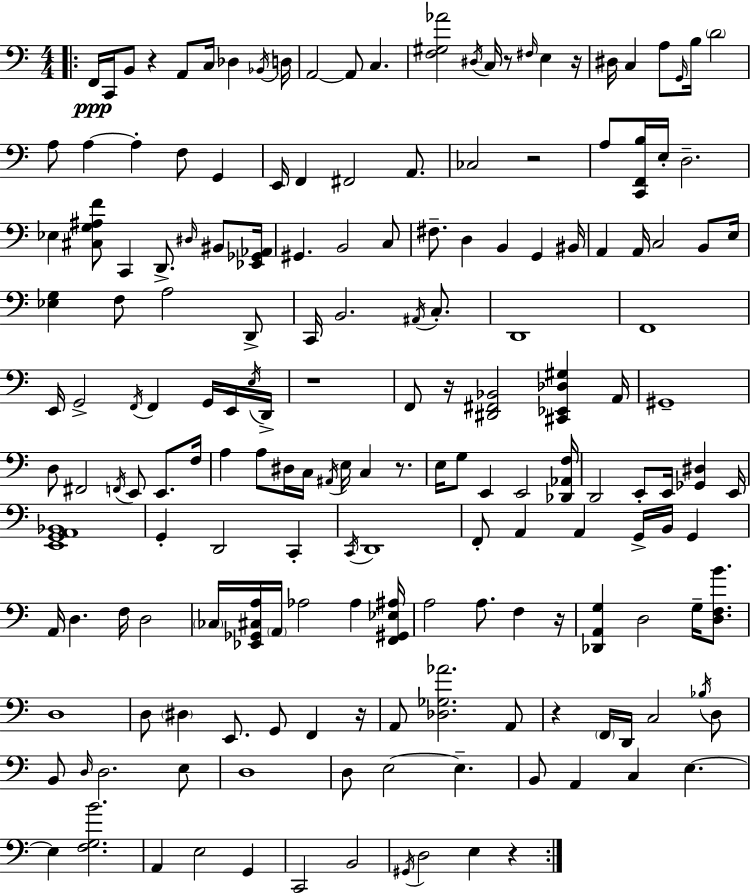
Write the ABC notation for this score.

X:1
T:
M:4/4
L:1/8
K:C clef=bass
|: !ppp!F,,/2 C,,/2 B,, z2 A,, C,/2 _D,2 {/_B,,/2} =D,/2 | A,,4- A,, C,3 | [F,^G,_A]4 {/^D,/2} C,/2 z {^F,/2} E,2 z/2 | ^D,/2 C,2 A, {G,,/2} B,/2 =D4 |
A, A,2- .A,2 F, G,,2 | E,,/2 F,,2 ^F,,4 A,,3/2 | _C,4 z4 | A, [C,,F,,B,]/2 .E,/2 !tenuto!D,6 |
_E,2 [^C,G,^A,F] =C,,2 !accent!D,,3/2 {^D,/2} ^B,, [_E,,_G,,_A,,]/2 | ^G,,3 B,,4 C, | !tenuto!^F,3/2 D,2 B,,2 G,,2 ^B,,/2 | A,,2 A,,/2 C,4 B,, E,/2 |
[_E,G,]2 F, A,4 !accent!D,, | C,,/2 B,,6 {/^A,,/2} .C,3/2 | D,,8 | F,,8 |
E,,/2 !accent!G,,4 {/F,,/2} F,,2 G,,/2 E,,/2 {/E,/2} !accent!D,,/2 | z8 | F,, z/2 [^D,,^F,,_B,,]4 [^C,,_E,,_D,^G,]2 A,,/2 | !tenuto!^G,,8 |
D, ^F,,4 {/=F,,/2} E,, E,,3/2 =F,/2 | A,2 A, ^D,/2 C,/2 {/^A,,/2} E,/2 C,2 z3/2 | E,/2 G, E,,2 E,,4 [_D,,_A,,F,]/2 | D,,4 .E,, E,,/2 [_G,,^D,]2 E,,/2 |
[E,,G,,A,,_B,,]8 | .G,,2 D,,4 .C,,2 | {/C,,/2} D,,8 | .F,, A,,2 A,,2 !accent!G,,/2 B,,/2 G,,2 |
A,,/2 D,3 F,/2 D,4 | _C,/2 [_E,,_G,,^C,A,]/2 A,,/2 _A,4 _A,2 [F,,^G,,_E,^A,]/2 | A,4 A,3/2 F,2 z/2 | [_D,,A,,G,]2 =D,4 !tenuto!G,/2 [=D,F,B]3/2 |
D,8 | D, ^D,2 E,,3/2 G,, F,,2 z/2 | A,, [_D,_G,_A]6 =A,, | z2 F,,/2 D,,/2 C,4 {/_B,/2} D, |
B,, {D,/2} D,6 E, | D,8 | D, E,4- !tenuto!E,3 | B,, A,,2 C,2 E,3- |
E,2 [F,G,B]6 | A,,2 E,4 G,,2 | C,,4 B,,4 | {/^G,,/2} D,4 E,2 z2 :|